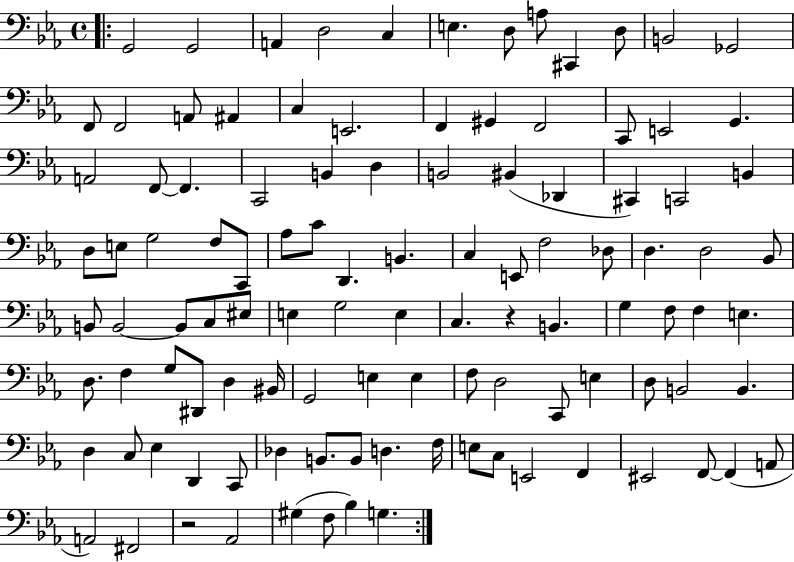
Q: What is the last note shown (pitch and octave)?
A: G3